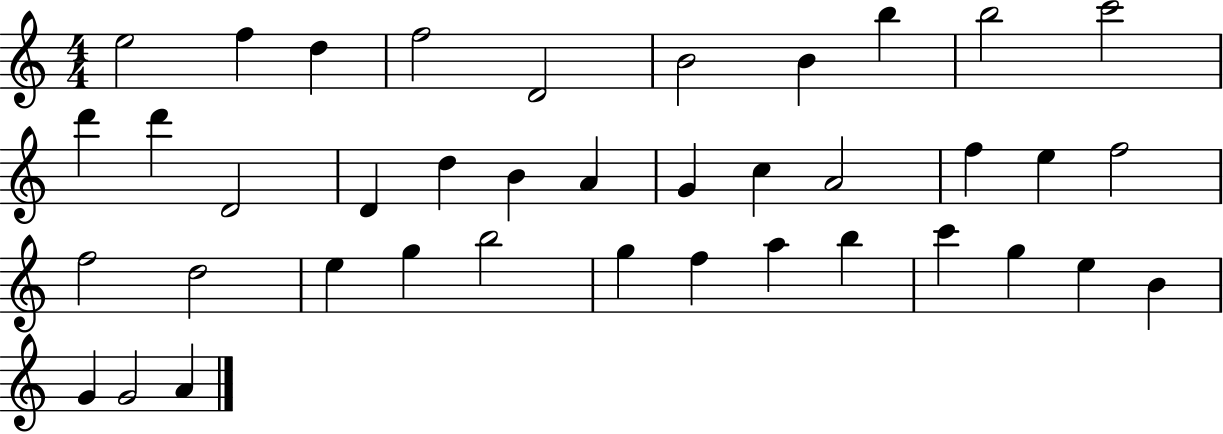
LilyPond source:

{
  \clef treble
  \numericTimeSignature
  \time 4/4
  \key c \major
  e''2 f''4 d''4 | f''2 d'2 | b'2 b'4 b''4 | b''2 c'''2 | \break d'''4 d'''4 d'2 | d'4 d''4 b'4 a'4 | g'4 c''4 a'2 | f''4 e''4 f''2 | \break f''2 d''2 | e''4 g''4 b''2 | g''4 f''4 a''4 b''4 | c'''4 g''4 e''4 b'4 | \break g'4 g'2 a'4 | \bar "|."
}